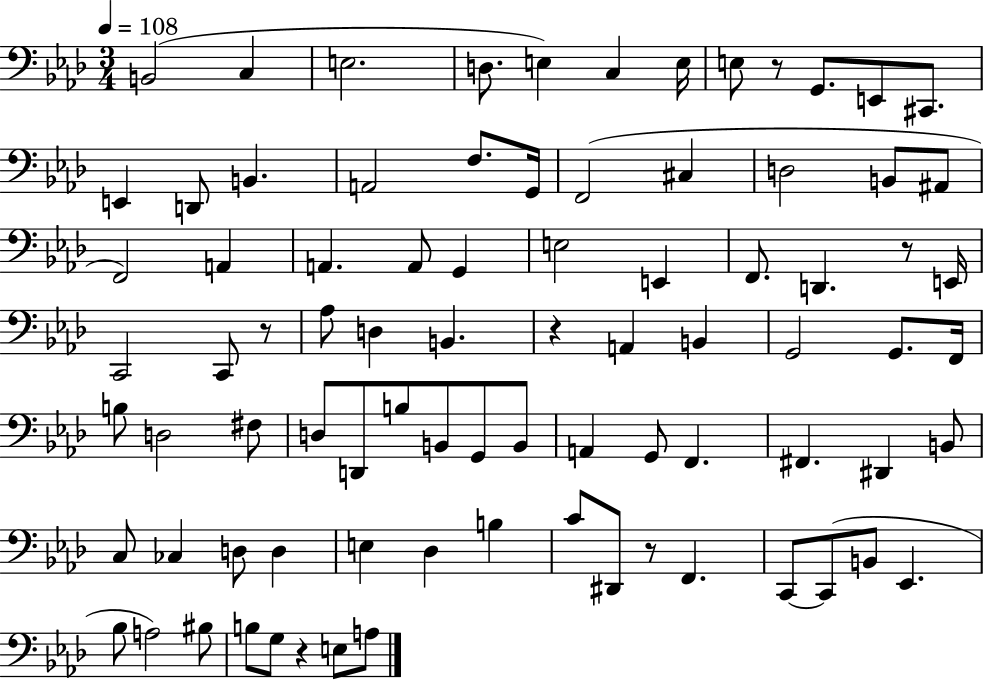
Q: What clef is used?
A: bass